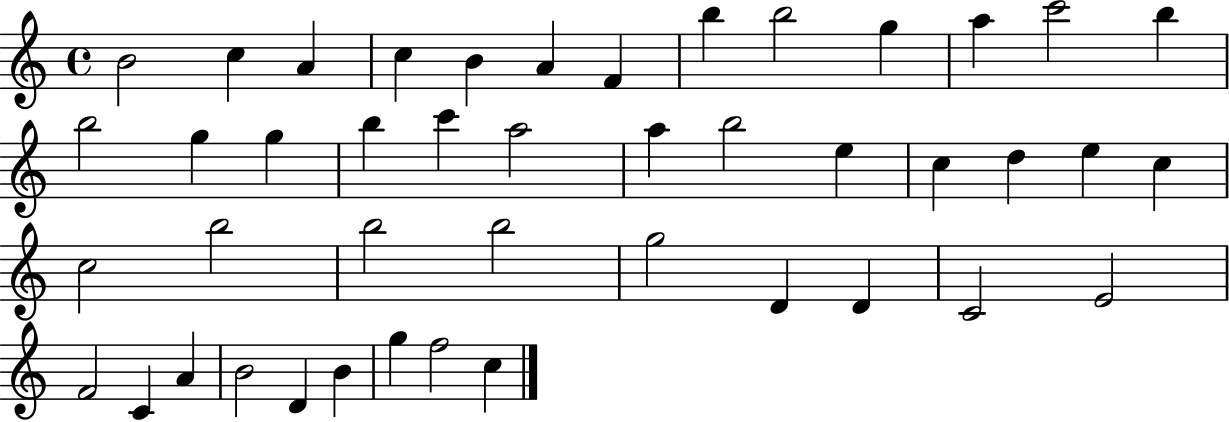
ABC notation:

X:1
T:
M:C
L:1/8
K:C
B4 c2 A2 | c2 B2 A2 F2 | b2 b4 g2 | a2 c'4 b2 |
b4 g2 g2 | b2 c'2 a4 | a2 b4 e2 | c2 d2 e2 c2 |
c4 b4 | b4 b4 | g4 D2 D2 | C4 E4 |
F4 C2 A2 | B4 D2 B2 | g2 f4 c2 |]